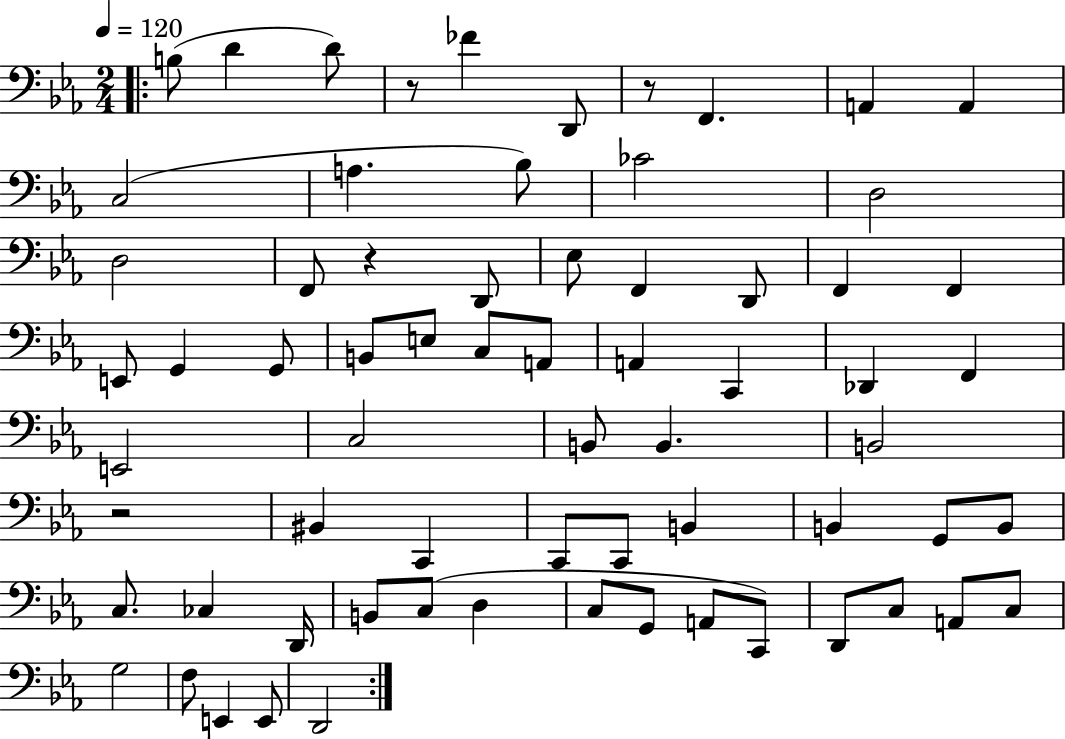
B3/e D4/q D4/e R/e Fb4/q D2/e R/e F2/q. A2/q A2/q C3/h A3/q. Bb3/e Cb4/h D3/h D3/h F2/e R/q D2/e Eb3/e F2/q D2/e F2/q F2/q E2/e G2/q G2/e B2/e E3/e C3/e A2/e A2/q C2/q Db2/q F2/q E2/h C3/h B2/e B2/q. B2/h R/h B#2/q C2/q C2/e C2/e B2/q B2/q G2/e B2/e C3/e. Cb3/q D2/s B2/e C3/e D3/q C3/e G2/e A2/e C2/e D2/e C3/e A2/e C3/e G3/h F3/e E2/q E2/e D2/h